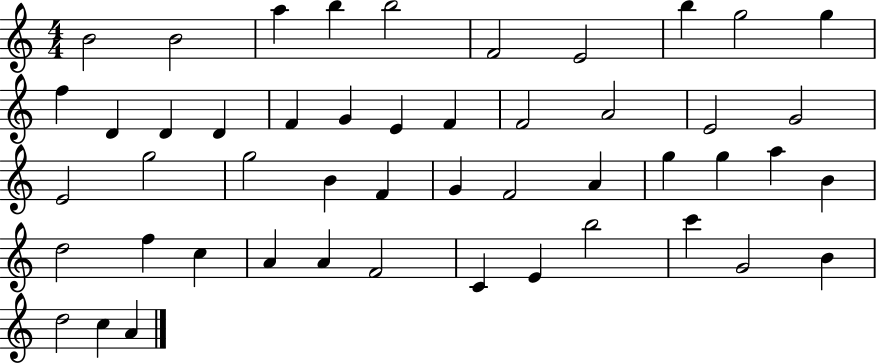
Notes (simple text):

B4/h B4/h A5/q B5/q B5/h F4/h E4/h B5/q G5/h G5/q F5/q D4/q D4/q D4/q F4/q G4/q E4/q F4/q F4/h A4/h E4/h G4/h E4/h G5/h G5/h B4/q F4/q G4/q F4/h A4/q G5/q G5/q A5/q B4/q D5/h F5/q C5/q A4/q A4/q F4/h C4/q E4/q B5/h C6/q G4/h B4/q D5/h C5/q A4/q